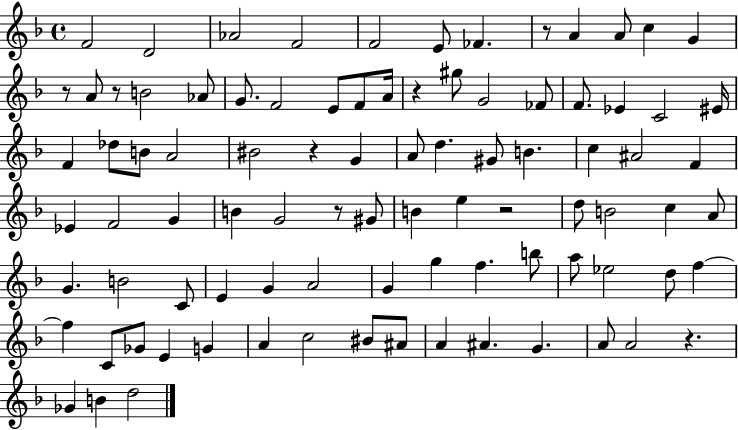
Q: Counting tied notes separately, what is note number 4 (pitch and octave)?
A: F4